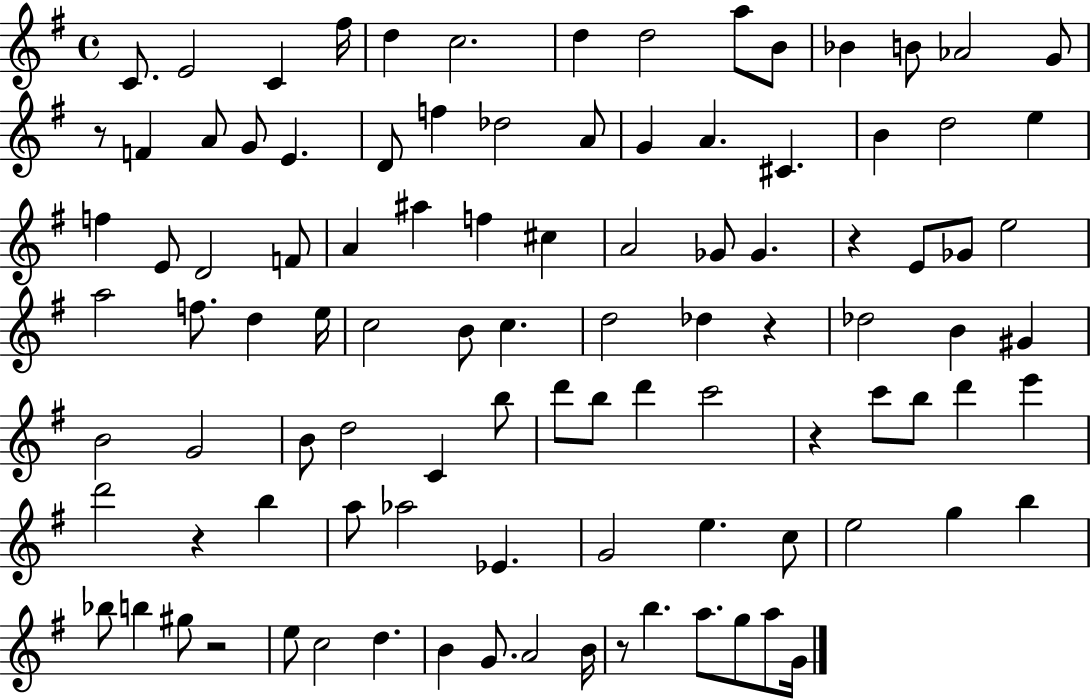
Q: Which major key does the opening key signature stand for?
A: G major